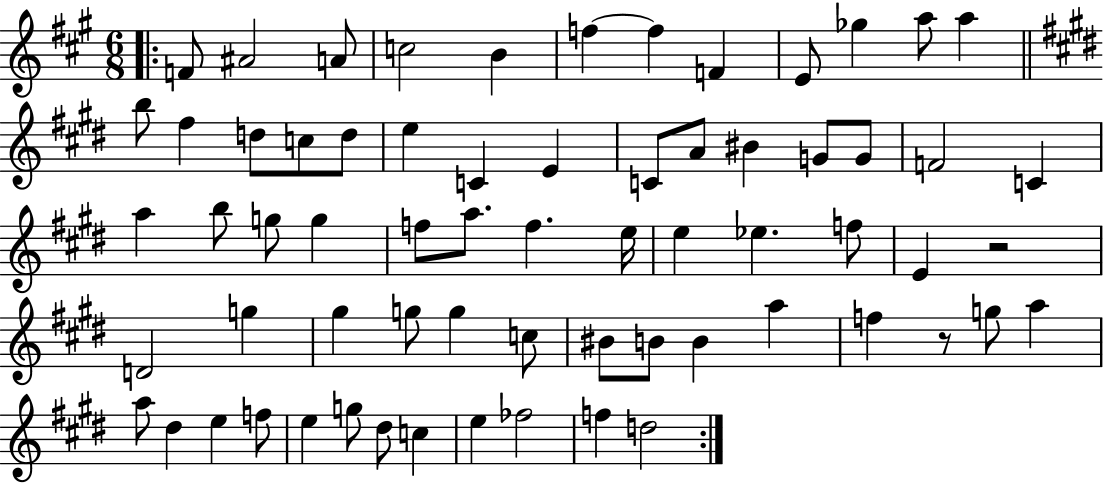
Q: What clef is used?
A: treble